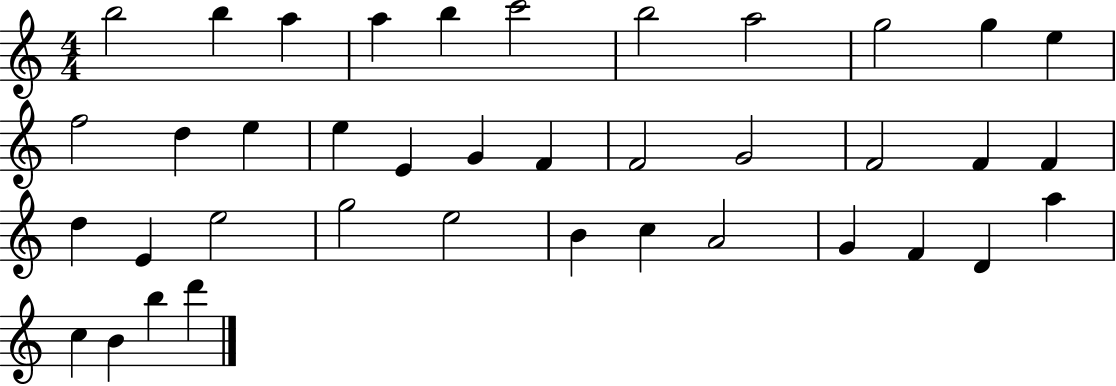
{
  \clef treble
  \numericTimeSignature
  \time 4/4
  \key c \major
  b''2 b''4 a''4 | a''4 b''4 c'''2 | b''2 a''2 | g''2 g''4 e''4 | \break f''2 d''4 e''4 | e''4 e'4 g'4 f'4 | f'2 g'2 | f'2 f'4 f'4 | \break d''4 e'4 e''2 | g''2 e''2 | b'4 c''4 a'2 | g'4 f'4 d'4 a''4 | \break c''4 b'4 b''4 d'''4 | \bar "|."
}